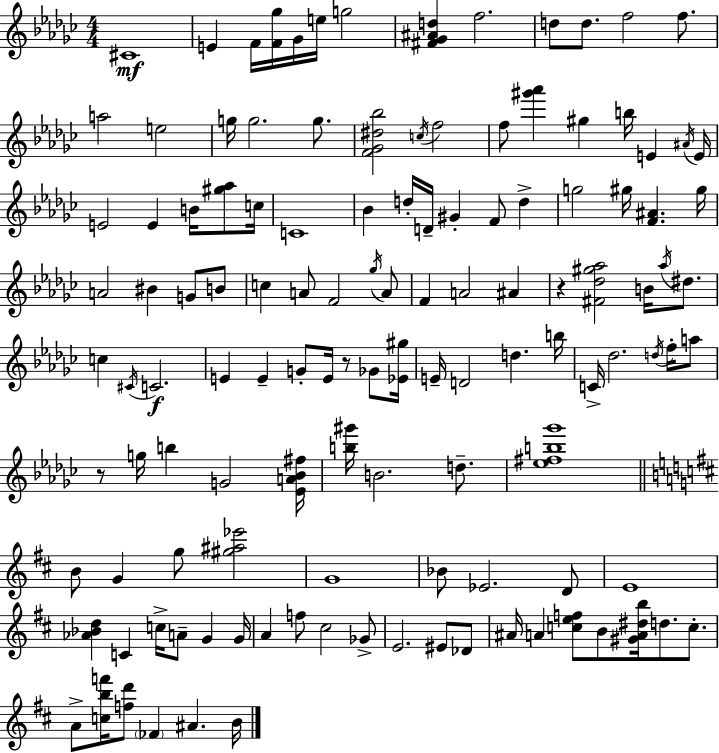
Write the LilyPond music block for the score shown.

{
  \clef treble
  \numericTimeSignature
  \time 4/4
  \key ees \minor
  cis'1\mf | e'4 f'16 <f' ges''>16 ges'16 e''16 g''2 | <fis' ges' ais' d''>4 f''2. | d''8 d''8. f''2 f''8. | \break a''2 e''2 | g''16 g''2. g''8. | <f' ges' dis'' bes''>2 \acciaccatura { c''16 } f''2 | f''8 <gis''' aes'''>4 gis''4 b''16 e'4 \acciaccatura { ais'16 } e'16 | \break e'2 e'4 b'16 <gis'' aes''>8 c''16 | c'1 | bes'4 d''16-. d'16-- gis'4-. f'8 d''4-> | g''2 gis''16 <f' ais'>4. gis''16 | \break a'2 bis'4 g'8 b'8 | c''4 a'8 f'2 \acciaccatura { ges''16 } a'8 | f'4 a'2 ais'4 | r4 <fis' des'' gis'' aes''>2 b'16 \acciaccatura { aes''16 } dis''8. | \break c''4 \acciaccatura { cis'16 }\f c'2. | e'4 e'4-- g'8-. e'16 r8 ges'8 <ees' gis''>16 | e'16-- d'2 d''4. b''16 | c'16-> des''2. \acciaccatura { d''16 } f''16-. a''8 | \break r8 g''16 b''4 g'2 <ees' a' bes' fis''>16 | <b'' gis'''>16 b'2. d''8.-- | <ees'' fis'' b'' ges'''>1 | \bar "||" \break \key b \minor b'8 g'4 g''8 <gis'' ais'' ees'''>2 | g'1 | bes'8 ees'2. d'8 | e'1 | \break <aes' bes' d''>4 c'4 c''16-> a'8-- g'4 g'16 | a'4 f''8 cis''2 ges'8-> | e'2. eis'8 des'8 | ais'16 a'4 <c'' e'' f''>8 b'8 <gis' a' dis'' b''>16 d''8. c''8.-. | \break a'8-> <c'' b'' f'''>16 <f'' d'''>8 \parenthesize fes'4 ais'4. b'16 | \bar "|."
}